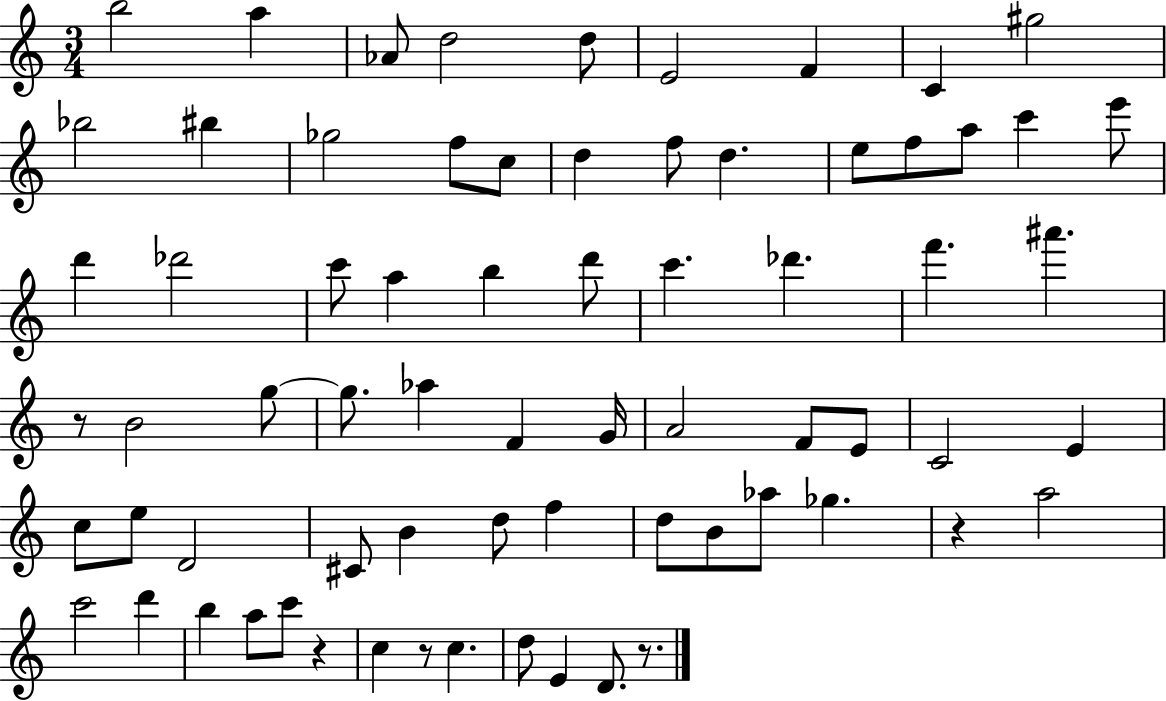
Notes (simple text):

B5/h A5/q Ab4/e D5/h D5/e E4/h F4/q C4/q G#5/h Bb5/h B#5/q Gb5/h F5/e C5/e D5/q F5/e D5/q. E5/e F5/e A5/e C6/q E6/e D6/q Db6/h C6/e A5/q B5/q D6/e C6/q. Db6/q. F6/q. A#6/q. R/e B4/h G5/e G5/e. Ab5/q F4/q G4/s A4/h F4/e E4/e C4/h E4/q C5/e E5/e D4/h C#4/e B4/q D5/e F5/q D5/e B4/e Ab5/e Gb5/q. R/q A5/h C6/h D6/q B5/q A5/e C6/e R/q C5/q R/e C5/q. D5/e E4/q D4/e. R/e.